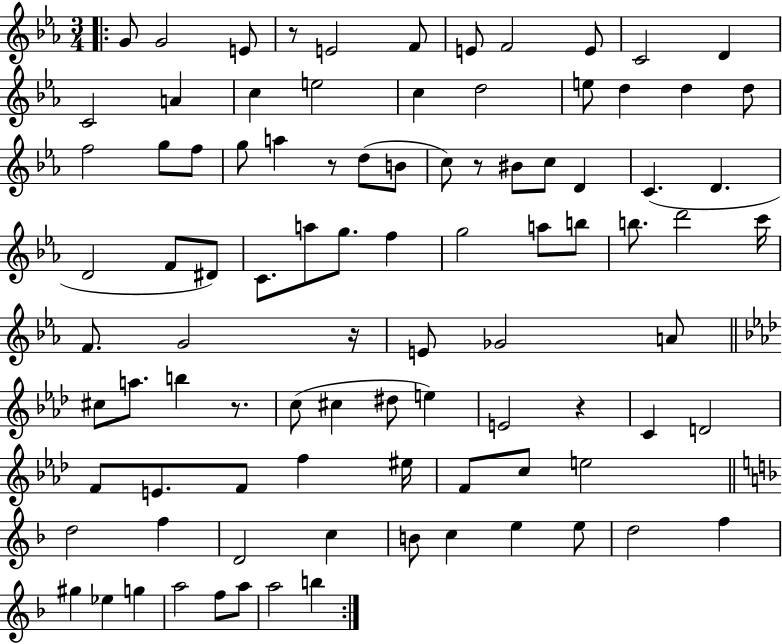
X:1
T:
M:3/4
L:1/8
K:Eb
|: G G4 =E | z =E4 F | =E F4 =E | C4 D2 |
C4 =A2 | c2 =e4 | c2 d4 | =e d2 d2 d |
f4 g f | g =a2 z (d =B | c) z ^B c D2 | (C3 D3 |
D4 F ^D) | C3/2 =a g3/2 f2 | g4 =a =b | =b3/2 d'4 c'/2 |
F3/2 G4 z/2 | =E _G4 =A ||
K:Ab
^c =a3/2 =b2 z3/2 | (c ^c2 ^d =e2) | =E4 z2 | C2 =D4 |
F =E3/2 F f2 ^e/2 | F c =e4 ||
K:Dm
d4 f2 | D4 c2 | =B c2 e2 e | d4 f2 |
^g2 _e2 =g2 | a4 f a | a4 =b2 :|